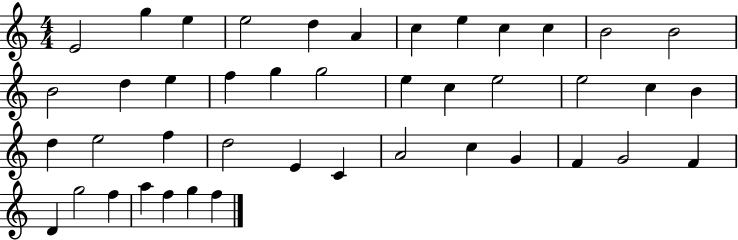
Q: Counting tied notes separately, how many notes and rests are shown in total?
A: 43